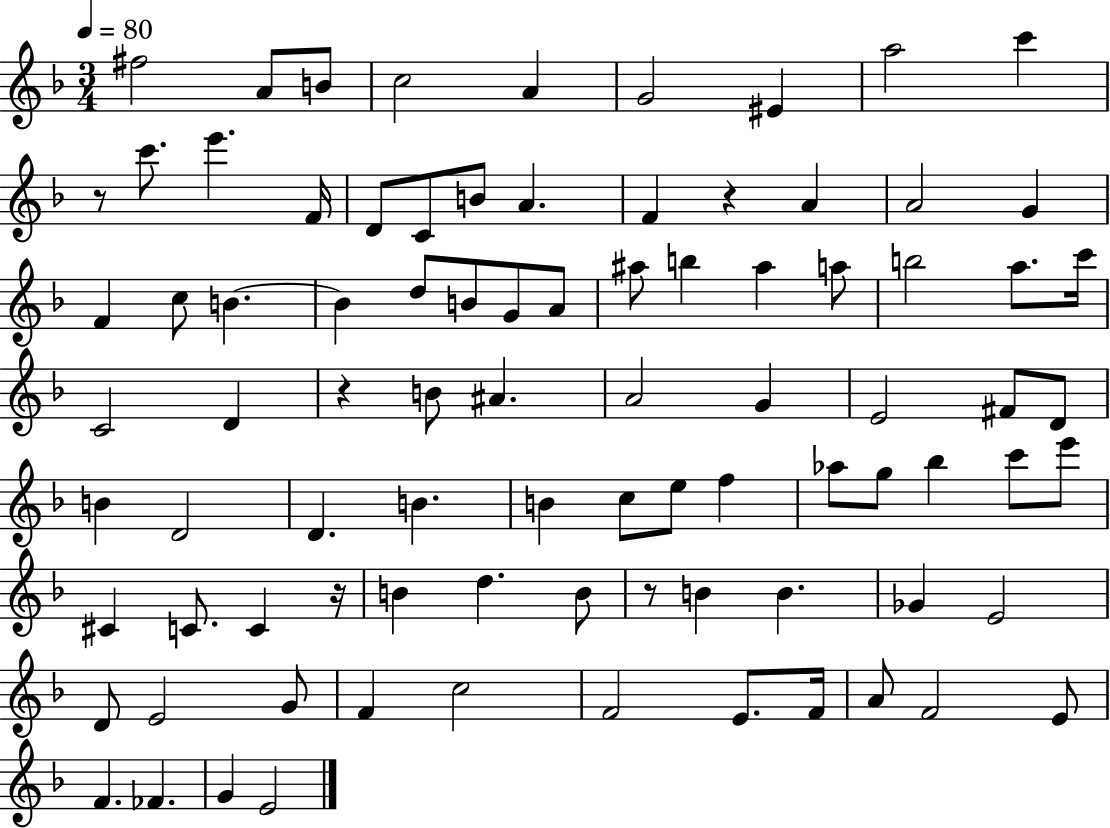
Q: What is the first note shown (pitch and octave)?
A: F#5